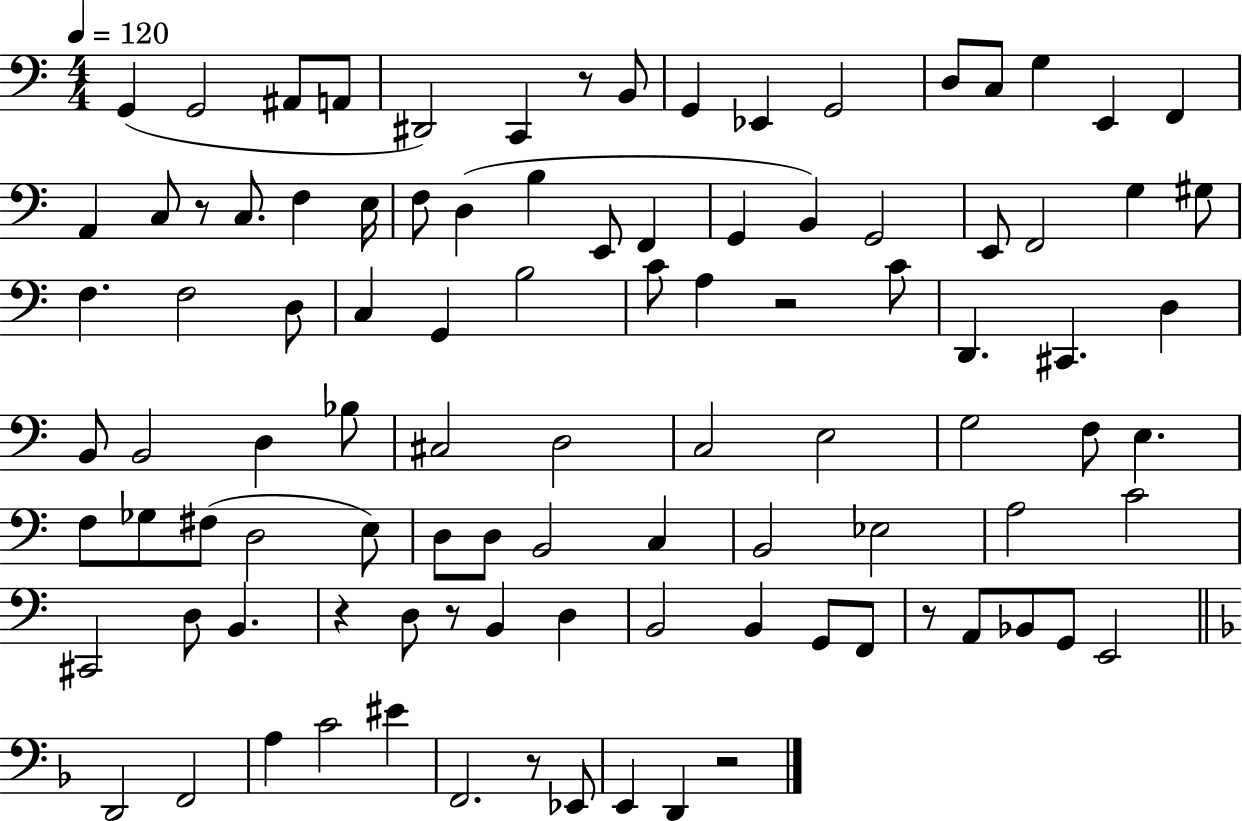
X:1
T:
M:4/4
L:1/8
Q:1/4=120
K:C clef=bass
(G,,2 G,,4 ^A,, =A,, | ^D,,4) C,,2 z B,, | G,,2 _E,,2 G,,4 | D, C, G,2 E,,2 F,,2 |
A,,2 C, z C,3/2 F,2 E,/2 | F, (D,2 B,2 E,, F,,2 | G,,2 B,,2) G,,4 | E,, F,,4 G,2 ^G, |
F,3 F,4 D, | C,2 G,,2 B,4 | C A,2 z4 C | D,,3 ^C,,3 D,2 |
B,, B,,4 D,2 _B, | ^C,4 D,4 | C,4 E,4 | G,4 F, E,3 |
F, _G, (^F, D,4 E,) | D, D, B,,4 C,2 | B,,4 _E,4 | A,4 C4 |
^C,,4 D, B,,3 | z2 D, z B,,2 D,2 | B,,4 B,,2 G,, F,, | z A,, _B,, G,, E,,4 ||
K:Dm clef=bass
D,,4 F,,4 | A,2 C4 ^E2 | F,,6 z _E,, | E,,2 D,,2 z4 |]